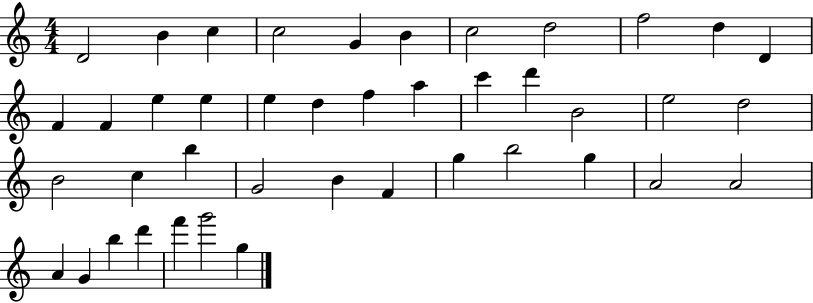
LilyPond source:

{
  \clef treble
  \numericTimeSignature
  \time 4/4
  \key c \major
  d'2 b'4 c''4 | c''2 g'4 b'4 | c''2 d''2 | f''2 d''4 d'4 | \break f'4 f'4 e''4 e''4 | e''4 d''4 f''4 a''4 | c'''4 d'''4 b'2 | e''2 d''2 | \break b'2 c''4 b''4 | g'2 b'4 f'4 | g''4 b''2 g''4 | a'2 a'2 | \break a'4 g'4 b''4 d'''4 | f'''4 g'''2 g''4 | \bar "|."
}